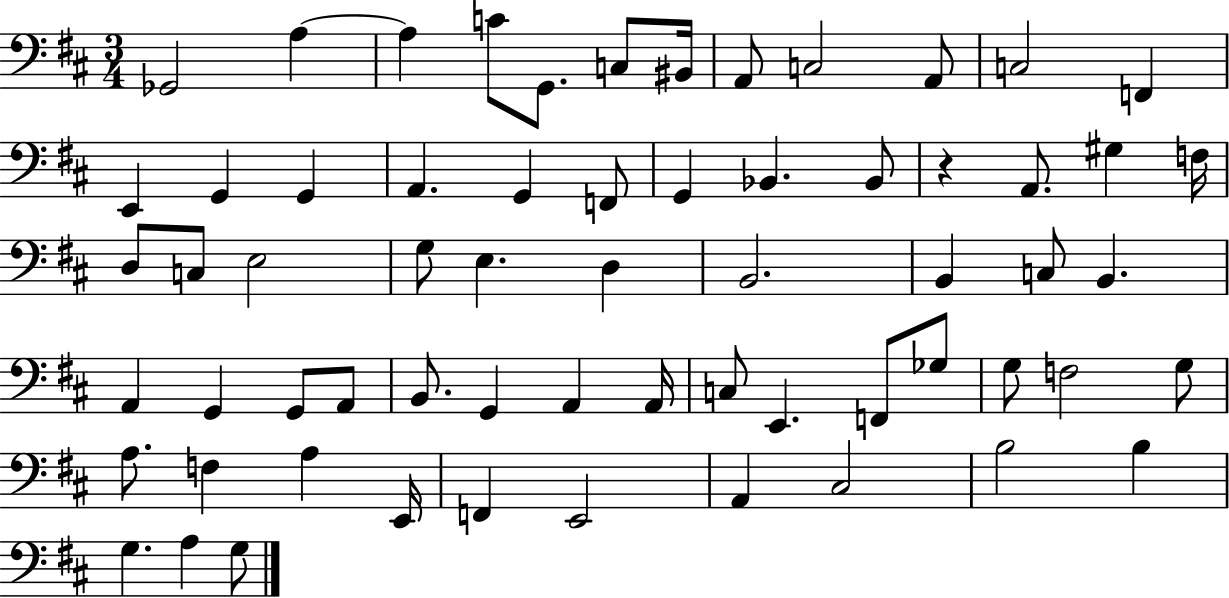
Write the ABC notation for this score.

X:1
T:
M:3/4
L:1/8
K:D clef=bass
_G,,4 A,2- | A,2 =C G,,3/2 =C, ^B,,/2 | A,, =C,4 A,, | =C,4 =F,,2 |
E,,2 G,,2 G,,2 | A,,3 G,,2 =F,, | G,,2 _B,,3 _B,, | z2 A,,3/2 ^G,2 =F,/2 |
D, =C, E,4 | G, E,3 D,2 | B,,6 | B,,2 =C, B,,3 |
A,,2 G,,2 G,, A,, | B,,3/2 G,,2 A,,2 A,,/2 | =C, E,,3 =F,, _G, | G, =F,4 G, |
A,3/2 =F,2 A,2 E,,/2 | =F,,2 E,,4 | A,,2 C,4 | B,4 B,2 |
G,3 A,2 G, |]